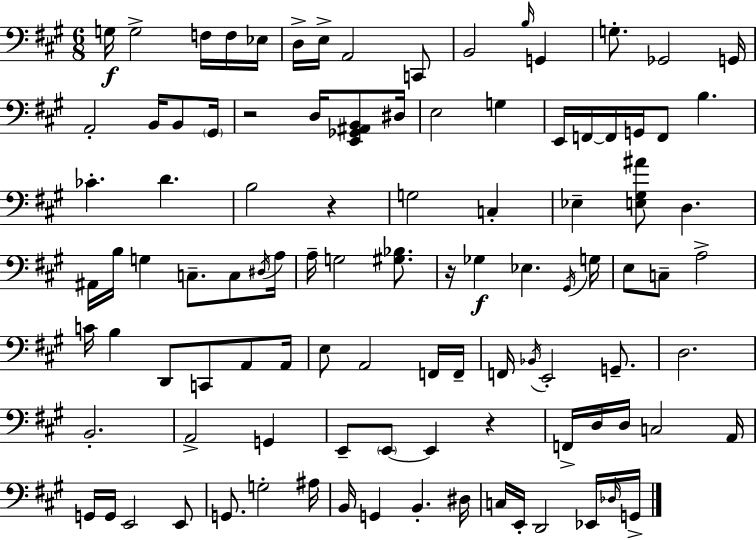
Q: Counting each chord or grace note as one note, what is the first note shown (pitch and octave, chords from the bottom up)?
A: G3